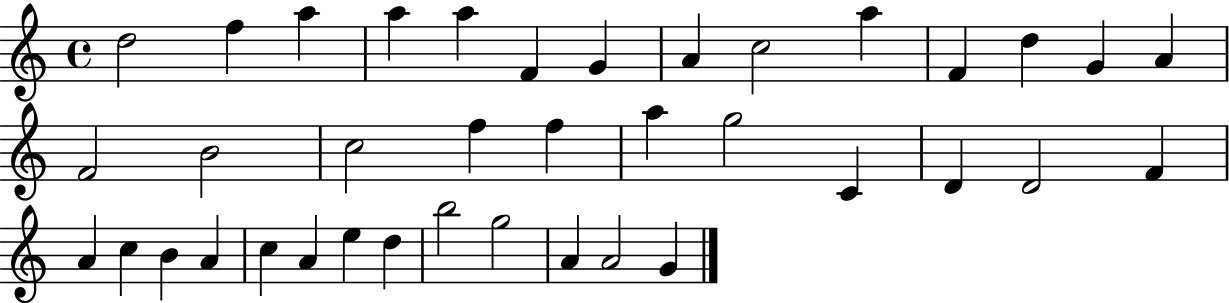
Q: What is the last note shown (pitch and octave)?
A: G4